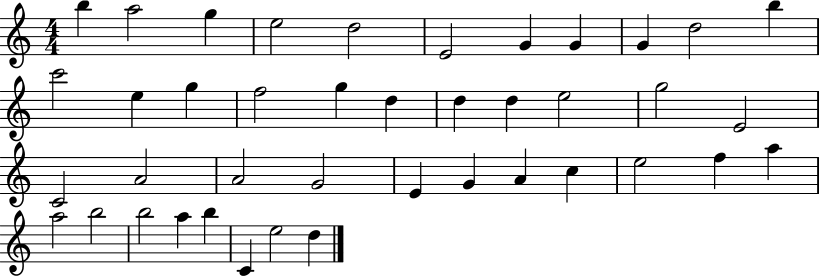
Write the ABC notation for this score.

X:1
T:
M:4/4
L:1/8
K:C
b2 a4 g2 | e4 d4 | E4 G2 G2 | G2 d4 b2 |
c'4 e2 g2 | f4 g2 d2 | d2 d2 e4 | g4 E4 |
C4 A4 | A4 G4 | E2 G2 A2 c2 | e4 f2 a2 |
a4 b4 | b4 a2 b2 | C2 e4 d2 |]